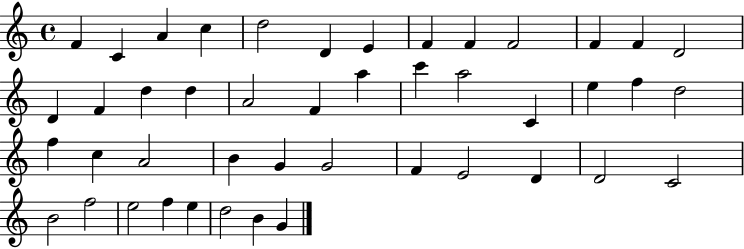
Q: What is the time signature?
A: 4/4